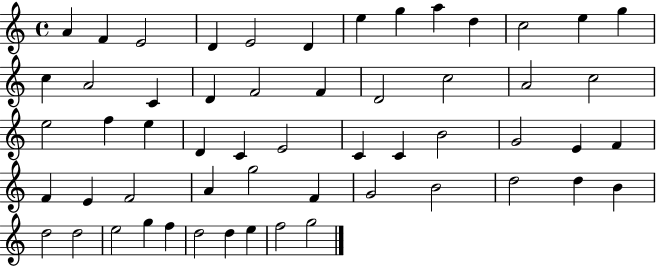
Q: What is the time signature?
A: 4/4